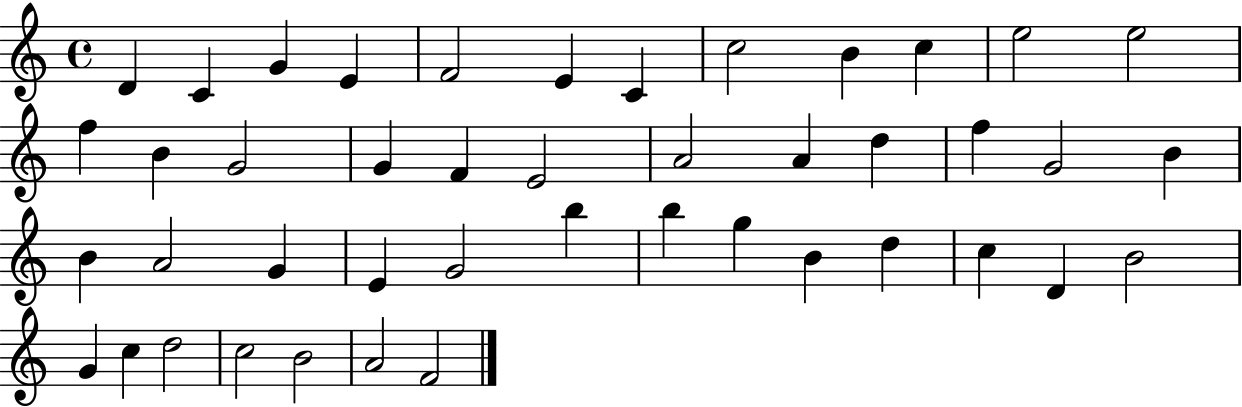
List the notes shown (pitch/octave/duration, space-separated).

D4/q C4/q G4/q E4/q F4/h E4/q C4/q C5/h B4/q C5/q E5/h E5/h F5/q B4/q G4/h G4/q F4/q E4/h A4/h A4/q D5/q F5/q G4/h B4/q B4/q A4/h G4/q E4/q G4/h B5/q B5/q G5/q B4/q D5/q C5/q D4/q B4/h G4/q C5/q D5/h C5/h B4/h A4/h F4/h